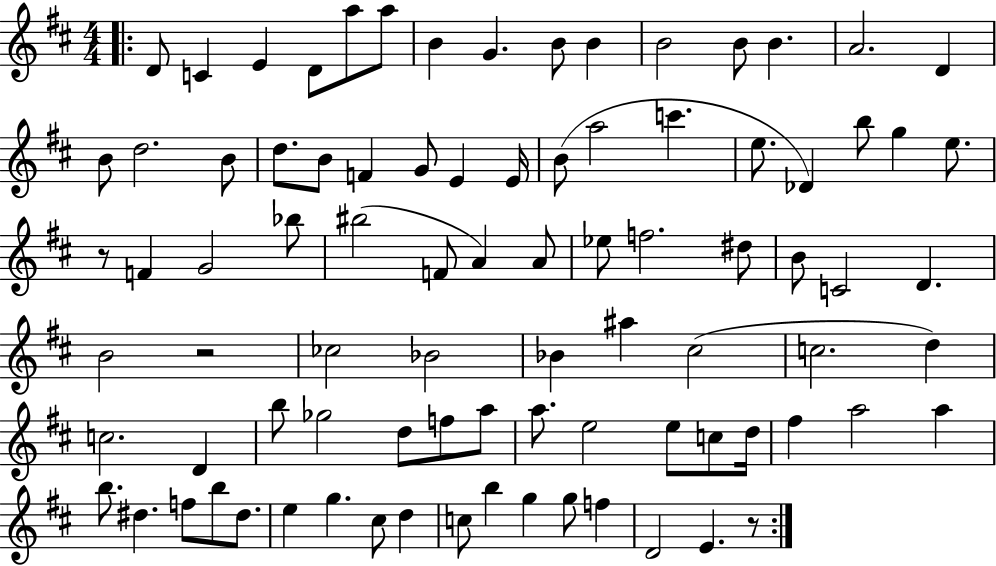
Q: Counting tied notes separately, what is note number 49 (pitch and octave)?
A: Bb4